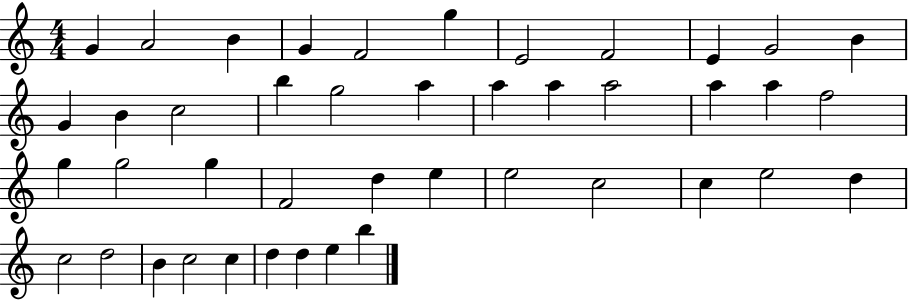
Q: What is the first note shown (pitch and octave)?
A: G4